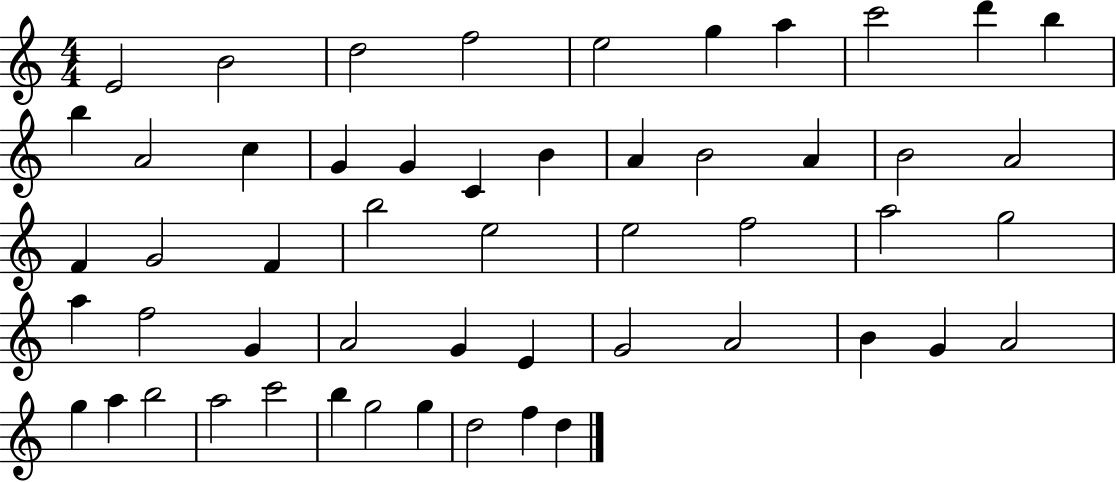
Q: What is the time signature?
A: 4/4